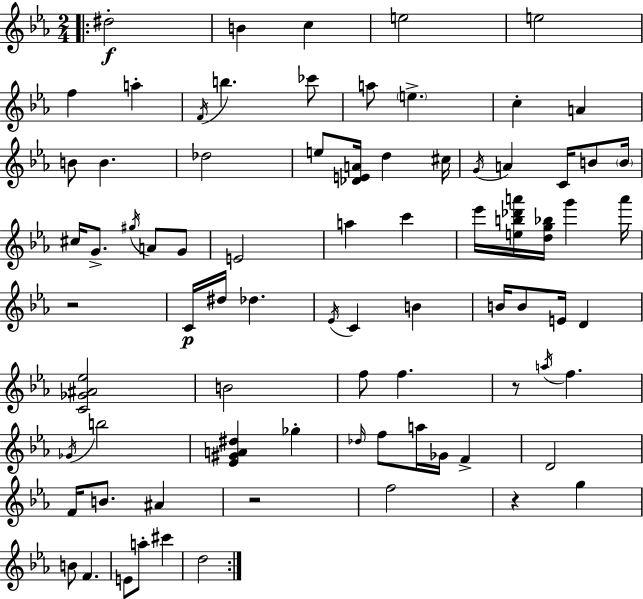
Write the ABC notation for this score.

X:1
T:
M:2/4
L:1/8
K:Eb
|: !f!.^d4 | =B2 c2 | =e4 | =e4 |
f2 .=a2 | {/F/2} =b3 _c' | =a !accent!=e3 | .c2 =A2 |
=B =B3 | _d4 | =e [_D=E=A]/2 =d2 ^c/2 | {/G/2} =A2 C/2 =B =B/2 |
^c/2 !accent!G3/2 {/^g/2} =A =G | =E4 | =a2 c'2 | e'/2 [=e=b_d'=a']/2 [=dg_b]/2 g'2 =a'/2 |
z4 | !p!C/2 ^d/2 _d3 | {/E/2} C2 =B2 | =B/2 =B =E/2 D2 |
[C_G^Ae]4 | =B4 | f f3 | z {/=a/2} f3 |
{/_G/2} =b4 | [E^G=A^d]2 ._g2 | {_d/2} f =a/2 _G/2 !accent!F2 | D4 |
F/2 =B3/2 ^A2 | z4 | f4 | z2 g2 |
=B F3 | =E .=a ^c'2 | d4 :|